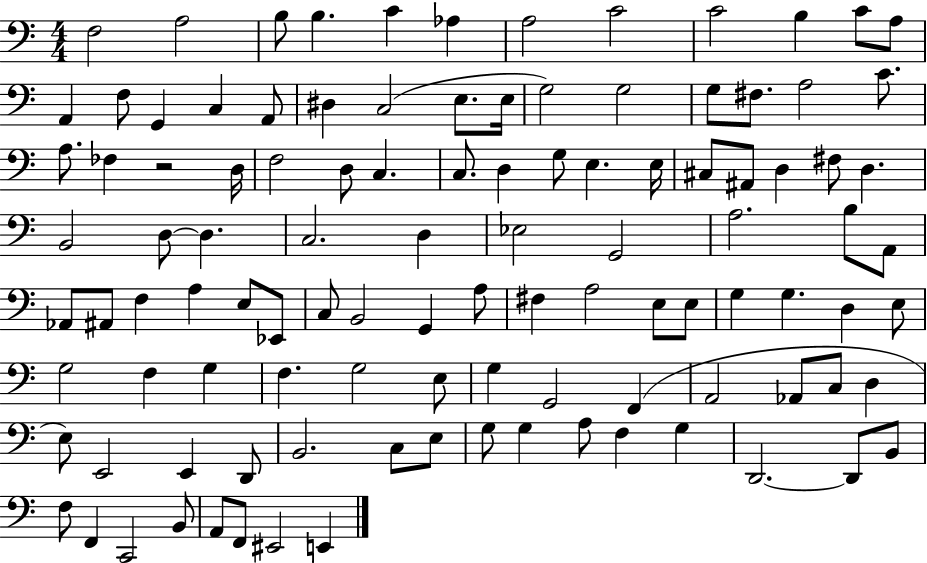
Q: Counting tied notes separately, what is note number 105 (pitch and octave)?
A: F2